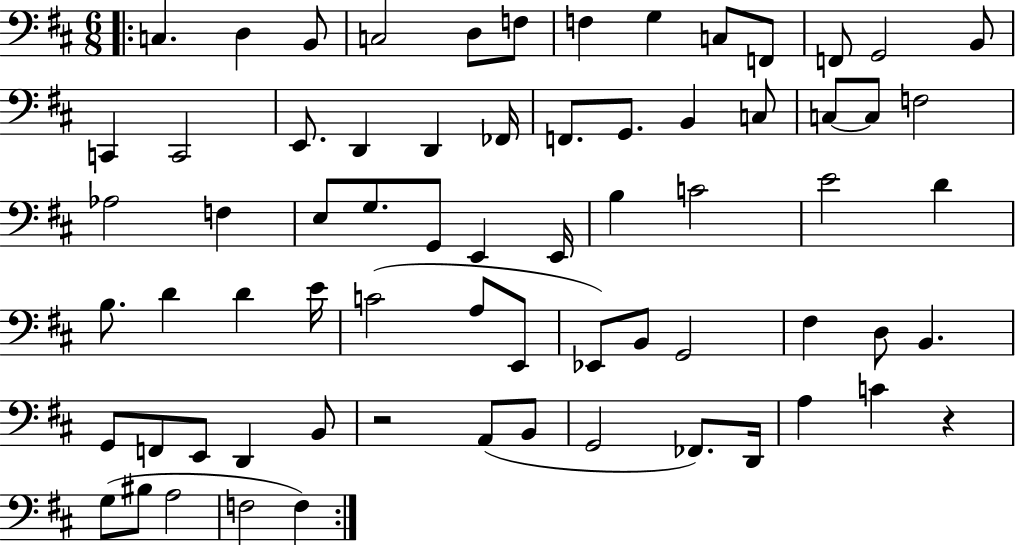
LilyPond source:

{
  \clef bass
  \numericTimeSignature
  \time 6/8
  \key d \major
  \repeat volta 2 { \bar ".|:" c4. d4 b,8 | c2 d8 f8 | f4 g4 c8 f,8 | f,8 g,2 b,8 | \break c,4 c,2 | e,8. d,4 d,4 fes,16 | f,8. g,8. b,4 c8 | c8~ c8 f2 | \break aes2 f4 | e8 g8. g,8 e,4 e,16 | b4 c'2 | e'2 d'4 | \break b8. d'4 d'4 e'16 | c'2( a8 e,8 | ees,8) b,8 g,2 | fis4 d8 b,4. | \break g,8 f,8 e,8 d,4 b,8 | r2 a,8( b,8 | g,2 fes,8.) d,16 | a4 c'4 r4 | \break g8( bis8 a2 | f2 f4) | }
}